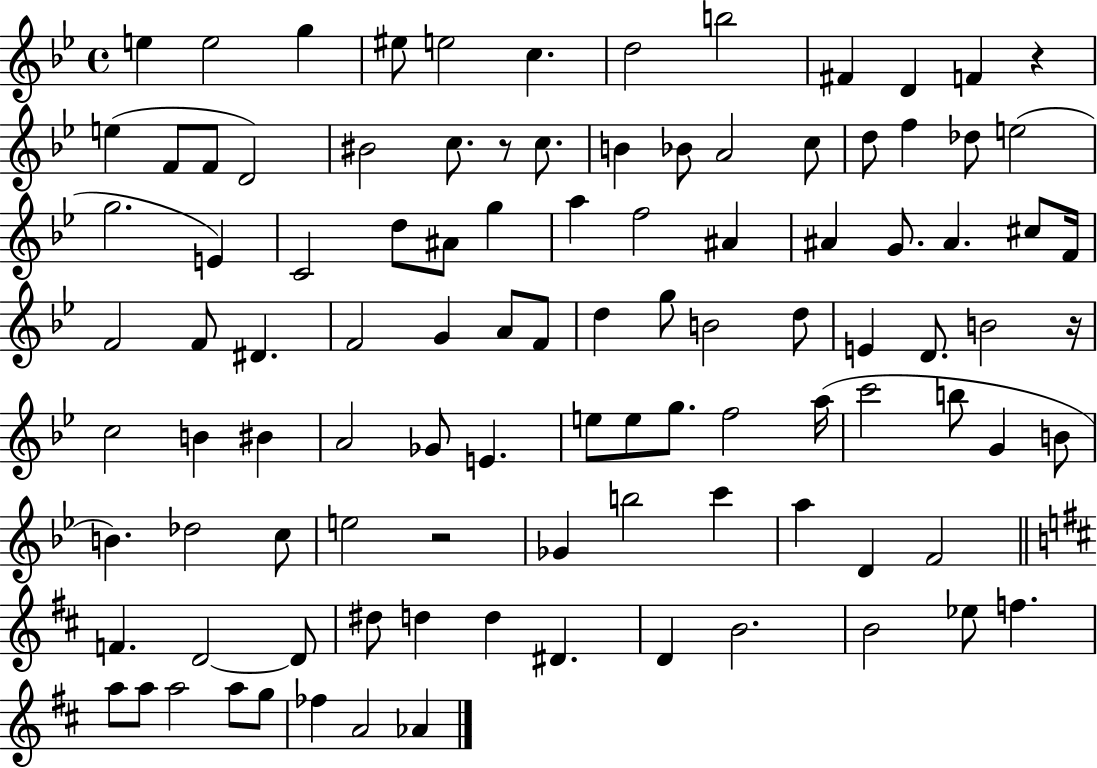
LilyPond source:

{
  \clef treble
  \time 4/4
  \defaultTimeSignature
  \key bes \major
  e''4 e''2 g''4 | eis''8 e''2 c''4. | d''2 b''2 | fis'4 d'4 f'4 r4 | \break e''4( f'8 f'8 d'2) | bis'2 c''8. r8 c''8. | b'4 bes'8 a'2 c''8 | d''8 f''4 des''8 e''2( | \break g''2. e'4) | c'2 d''8 ais'8 g''4 | a''4 f''2 ais'4 | ais'4 g'8. ais'4. cis''8 f'16 | \break f'2 f'8 dis'4. | f'2 g'4 a'8 f'8 | d''4 g''8 b'2 d''8 | e'4 d'8. b'2 r16 | \break c''2 b'4 bis'4 | a'2 ges'8 e'4. | e''8 e''8 g''8. f''2 a''16( | c'''2 b''8 g'4 b'8 | \break b'4.) des''2 c''8 | e''2 r2 | ges'4 b''2 c'''4 | a''4 d'4 f'2 | \break \bar "||" \break \key b \minor f'4. d'2~ d'8 | dis''8 d''4 d''4 dis'4. | d'4 b'2. | b'2 ees''8 f''4. | \break a''8 a''8 a''2 a''8 g''8 | fes''4 a'2 aes'4 | \bar "|."
}